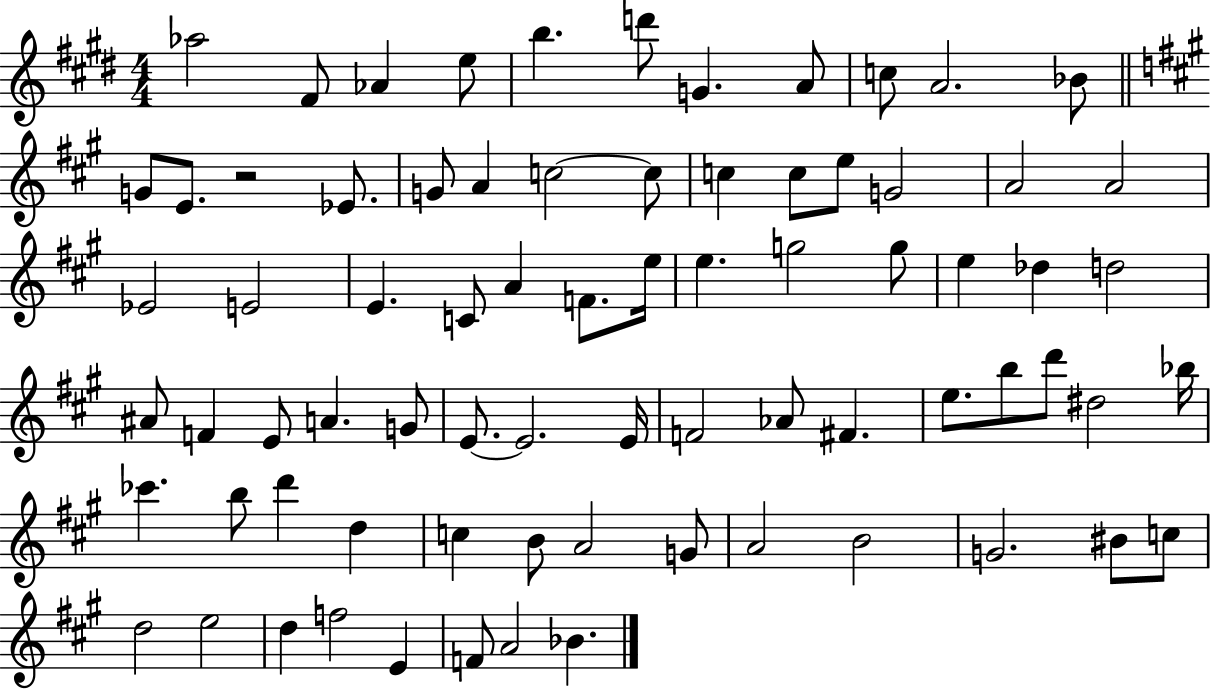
Ab5/h F#4/e Ab4/q E5/e B5/q. D6/e G4/q. A4/e C5/e A4/h. Bb4/e G4/e E4/e. R/h Eb4/e. G4/e A4/q C5/h C5/e C5/q C5/e E5/e G4/h A4/h A4/h Eb4/h E4/h E4/q. C4/e A4/q F4/e. E5/s E5/q. G5/h G5/e E5/q Db5/q D5/h A#4/e F4/q E4/e A4/q. G4/e E4/e. E4/h. E4/s F4/h Ab4/e F#4/q. E5/e. B5/e D6/e D#5/h Bb5/s Cb6/q. B5/e D6/q D5/q C5/q B4/e A4/h G4/e A4/h B4/h G4/h. B#4/e C5/e D5/h E5/h D5/q F5/h E4/q F4/e A4/h Bb4/q.